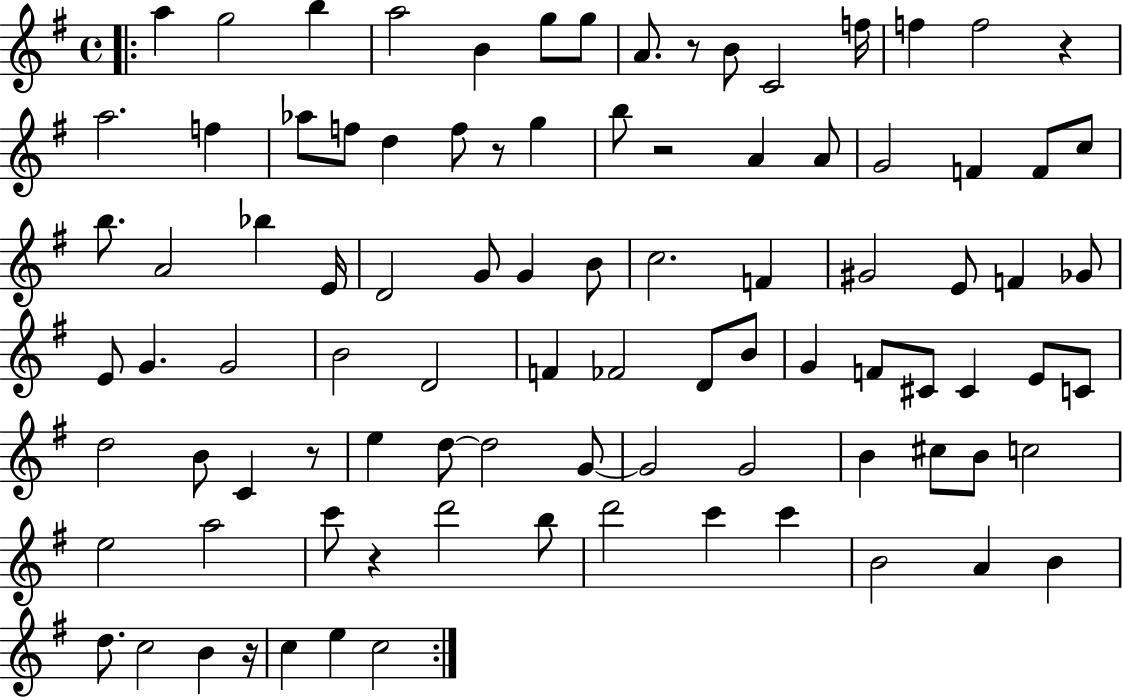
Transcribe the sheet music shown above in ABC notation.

X:1
T:
M:C
L:1/8
K:G
|: a2 g4 b2 | a4 B2 g g | A3/2 z B C4 =f/2 | =f2 =f4 z2 |
a6 =f2 | _a =f d2 =f z g2 | b z4 A2 A | G4 =F2 =F c |
b3/2 A4 _b2 E/2 | D4 G G2 B | c6 =F2 | ^G4 E =F2 _G |
E G3 G4 | B4 D4 | =F2 _F4 D B | G2 =F ^C ^C2 E =C |
d4 B C2 z | e2 d- d4 G- | G4 G4 | B2 ^c B =c4 |
e4 a4 | c' z2 d'4 b | d'4 c'2 c'2 | B4 A2 B2 |
d3/2 c4 B2 z/2 | c2 e2 c4 :|